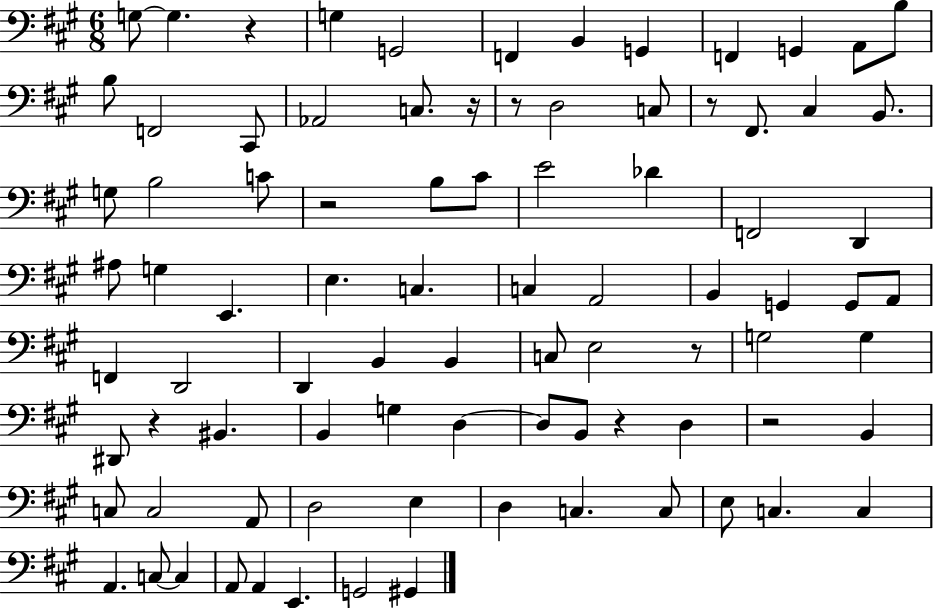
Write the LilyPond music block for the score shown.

{
  \clef bass
  \numericTimeSignature
  \time 6/8
  \key a \major
  g8~ g4. r4 | g4 g,2 | f,4 b,4 g,4 | f,4 g,4 a,8 b8 | \break b8 f,2 cis,8 | aes,2 c8. r16 | r8 d2 c8 | r8 fis,8. cis4 b,8. | \break g8 b2 c'8 | r2 b8 cis'8 | e'2 des'4 | f,2 d,4 | \break ais8 g4 e,4. | e4. c4. | c4 a,2 | b,4 g,4 g,8 a,8 | \break f,4 d,2 | d,4 b,4 b,4 | c8 e2 r8 | g2 g4 | \break dis,8 r4 bis,4. | b,4 g4 d4~ | d8 b,8 r4 d4 | r2 b,4 | \break c8 c2 a,8 | d2 e4 | d4 c4. c8 | e8 c4. c4 | \break a,4. c8~ c4 | a,8 a,4 e,4. | g,2 gis,4 | \bar "|."
}